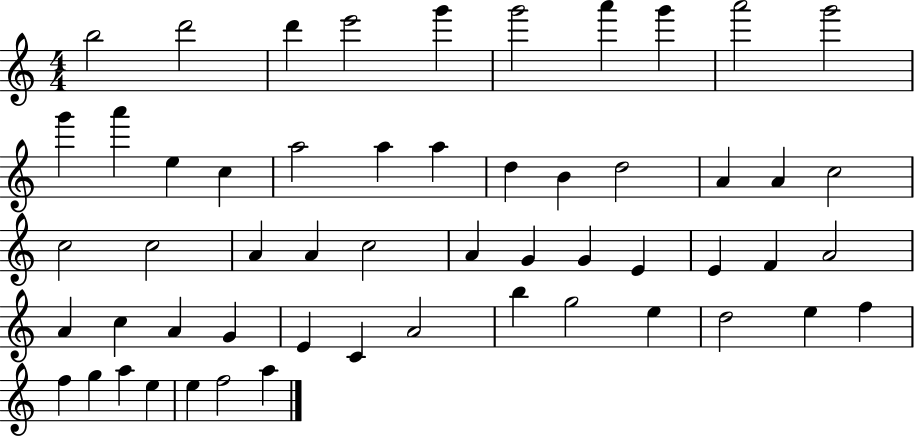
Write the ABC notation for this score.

X:1
T:
M:4/4
L:1/8
K:C
b4 d'4 | d'2 e'4 g'2 | g'4 a'2 g'2 | a'4 g'4 |
g'2 a'2 e2 c2 | a4 a2 a2 | d2 B2 d4 | A2 A2 c4 |
c4 c4 | A2 A2 c4 | A2 G2 G2 E2 | E2 F2 A4 |
A2 c2 A2 G2 | E2 C2 A4 | b2 g4 e2 | d4 e2 f2 |
f2 g2 a2 e2 | e2 f4 a2 |]